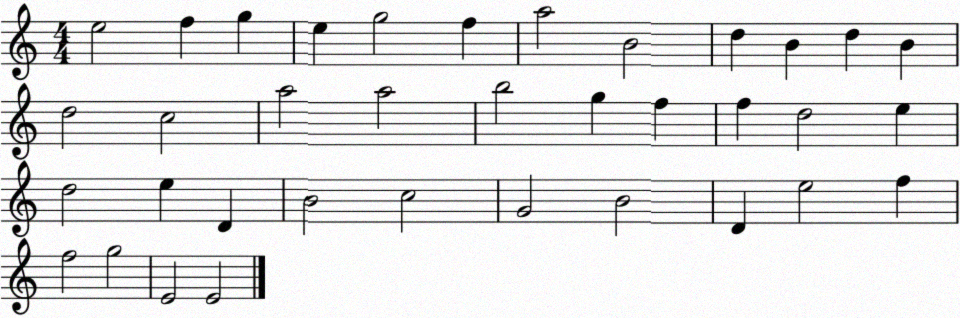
X:1
T:
M:4/4
L:1/8
K:C
e4 f2 g2 | e2 g4 f2 | a4 B4 | d2 B2 d2 B2 |
d4 c4 | a4 a4 | b4 g2 f2 | f2 d4 e2 |
d4 e2 D2 | B4 c4 | G4 B4 | D2 e4 f2 |
f4 g4 | E4 E4 |]